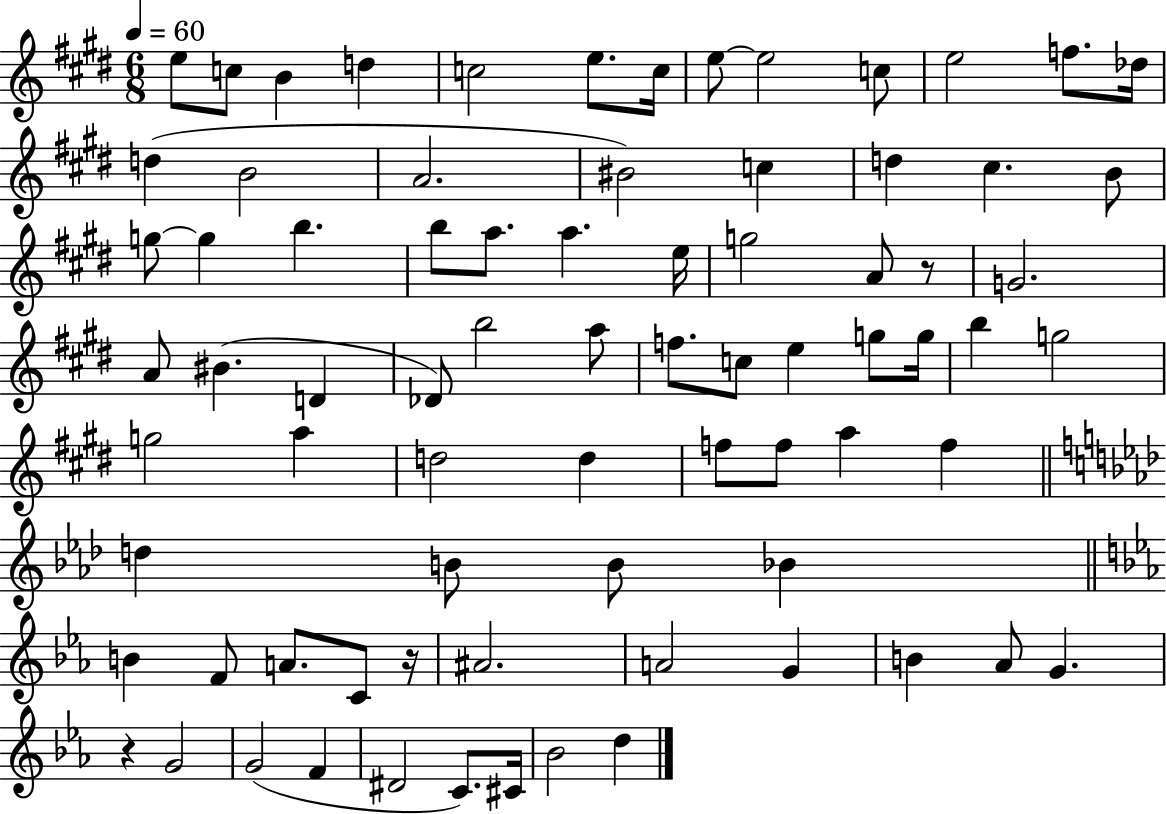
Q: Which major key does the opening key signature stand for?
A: E major